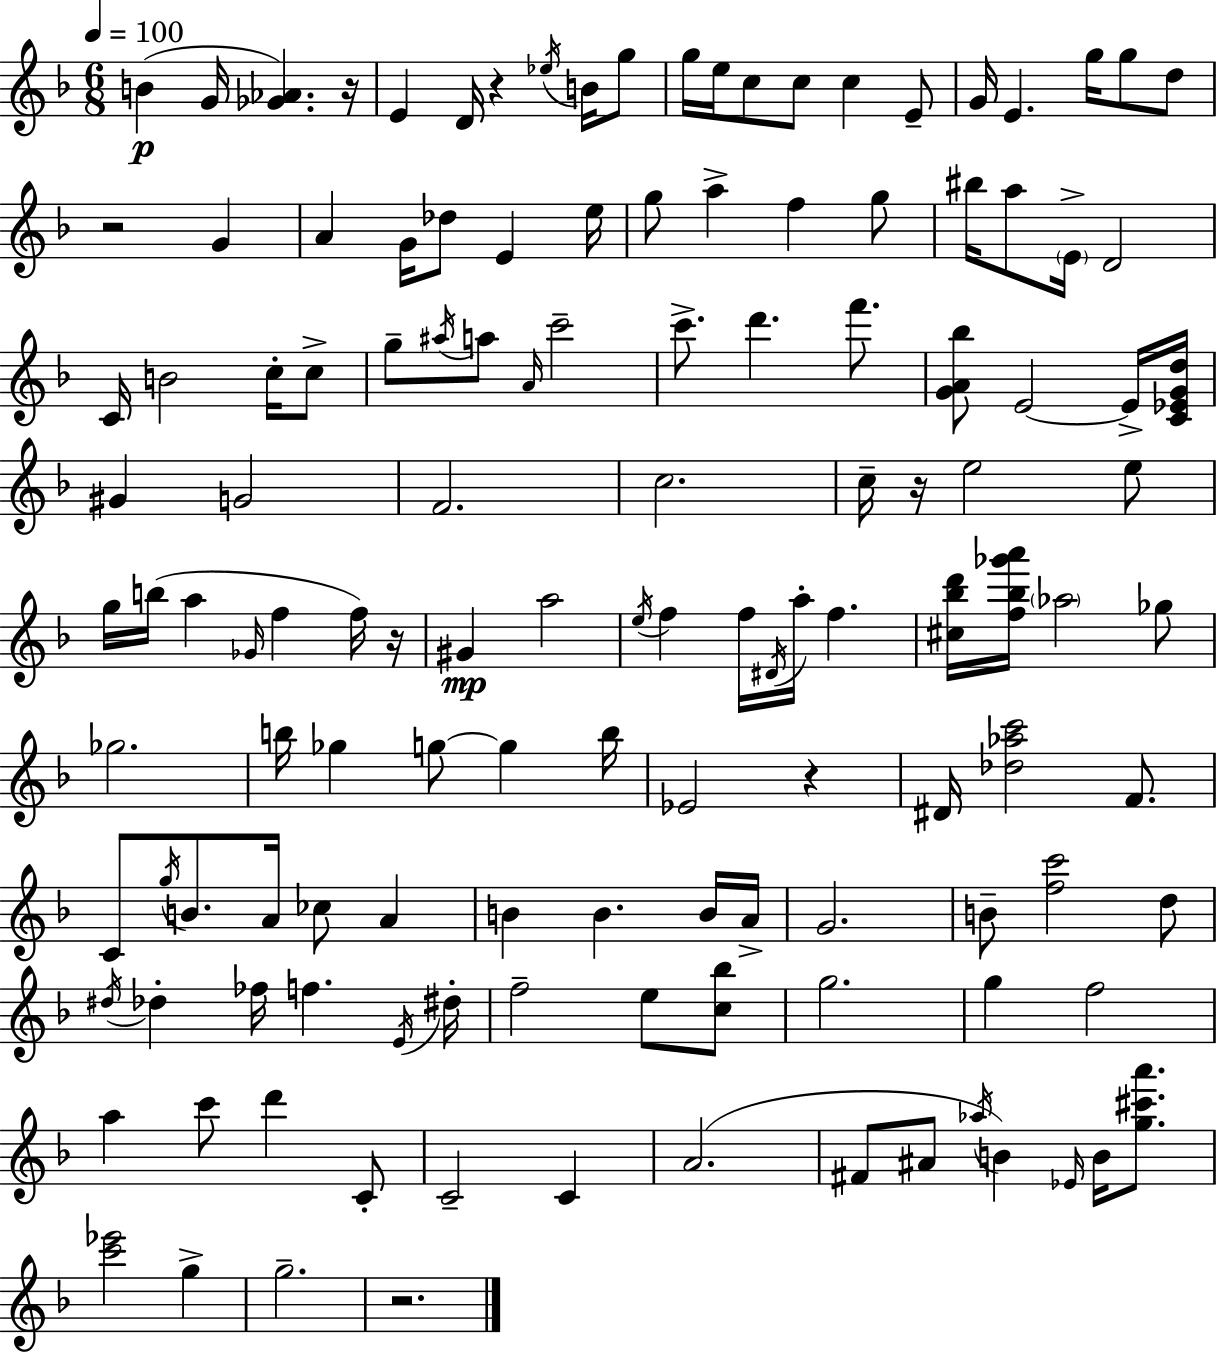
{
  \clef treble
  \numericTimeSignature
  \time 6/8
  \key f \major
  \tempo 4 = 100
  b'4(\p g'16 <ges' aes'>4.) r16 | e'4 d'16 r4 \acciaccatura { ees''16 } b'16 g''8 | g''16 e''16 c''8 c''8 c''4 e'8-- | g'16 e'4. g''16 g''8 d''8 | \break r2 g'4 | a'4 g'16 des''8 e'4 e''16 | g''8 a''4-> f''4 g''8 | bis''16 a''8 \parenthesize e'16-> d'2 | \break c'16 b'2 c''16-. c''8-> | g''8-- \acciaccatura { ais''16 } a''8 \grace { a'16 } c'''2-- | c'''8.-> d'''4. f'''8. | <g' a' bes''>8 e'2~ e'16-> <c' ees' g' d''>16 | \break gis'4 g'2 | f'2. | c''2. | c''16-- r16 e''2 e''8 | \break g''16 b''16( a''4 \grace { ges'16 } f''4 f''16) r16 | gis'4\mp a''2 | \acciaccatura { e''16 } f''4 f''16 \acciaccatura { dis'16 } a''16-. f''4. | <cis'' bes'' d'''>16 <f'' bes'' ges''' a'''>16 \parenthesize aes''2 ges''8 | \break ges''2. | b''16 ges''4 g''8~ g''4 b''16 | ees'2 r4 | dis'16 <des'' aes'' c'''>2 f'8. | \break c'8 \acciaccatura { g''16 } b'8. a'16 ces''8 a'4 | b'4 b'4. b'16 a'16-> | g'2. | b'8-- <f'' c'''>2 d''8 | \break \acciaccatura { dis''16 } des''4-. fes''16 f''4. \acciaccatura { e'16 } dis''16-. | f''2-- e''8 <c'' bes''>8 | g''2. | g''4 f''2 | \break a''4 c'''8 d'''4 c'8-. | c'2-- c'4 | a'2.( | fis'8 ais'8 \acciaccatura { aes''16 }) b'4 \grace { ees'16 } b'16 <g'' cis''' a'''>8. | \break <c''' ees'''>2 g''4-> | g''2.-- | r2. | \bar "|."
}